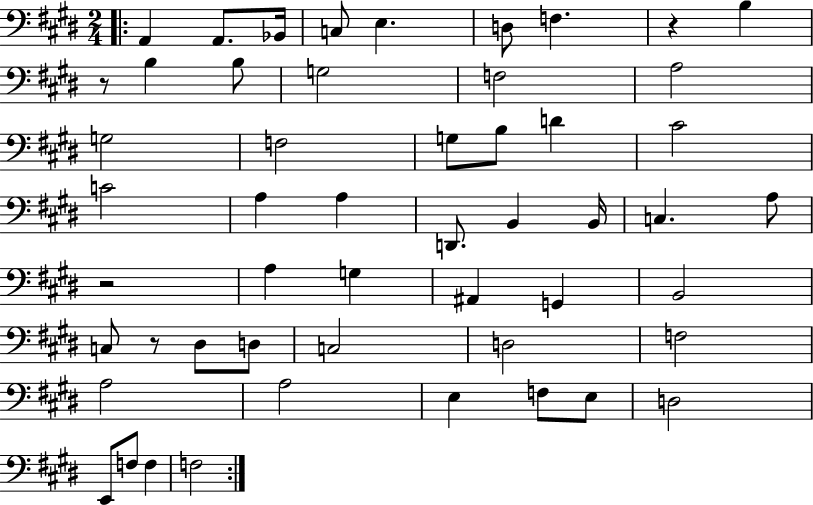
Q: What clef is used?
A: bass